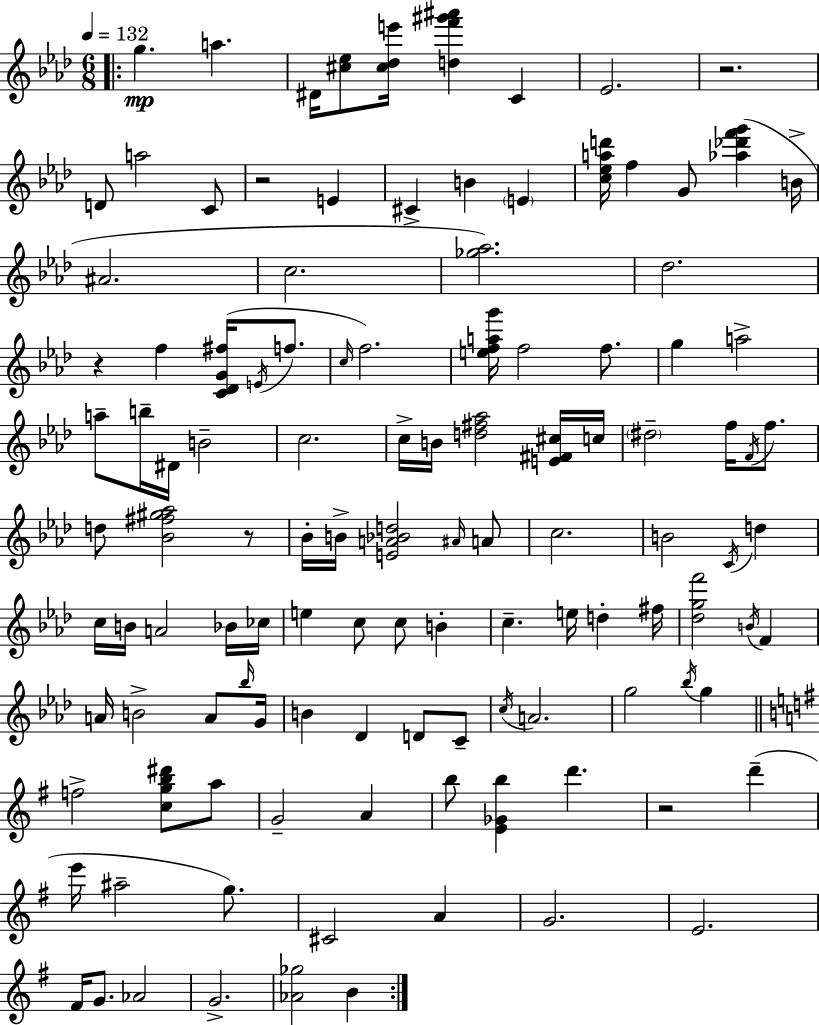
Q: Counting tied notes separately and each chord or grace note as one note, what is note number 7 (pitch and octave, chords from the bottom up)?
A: C4